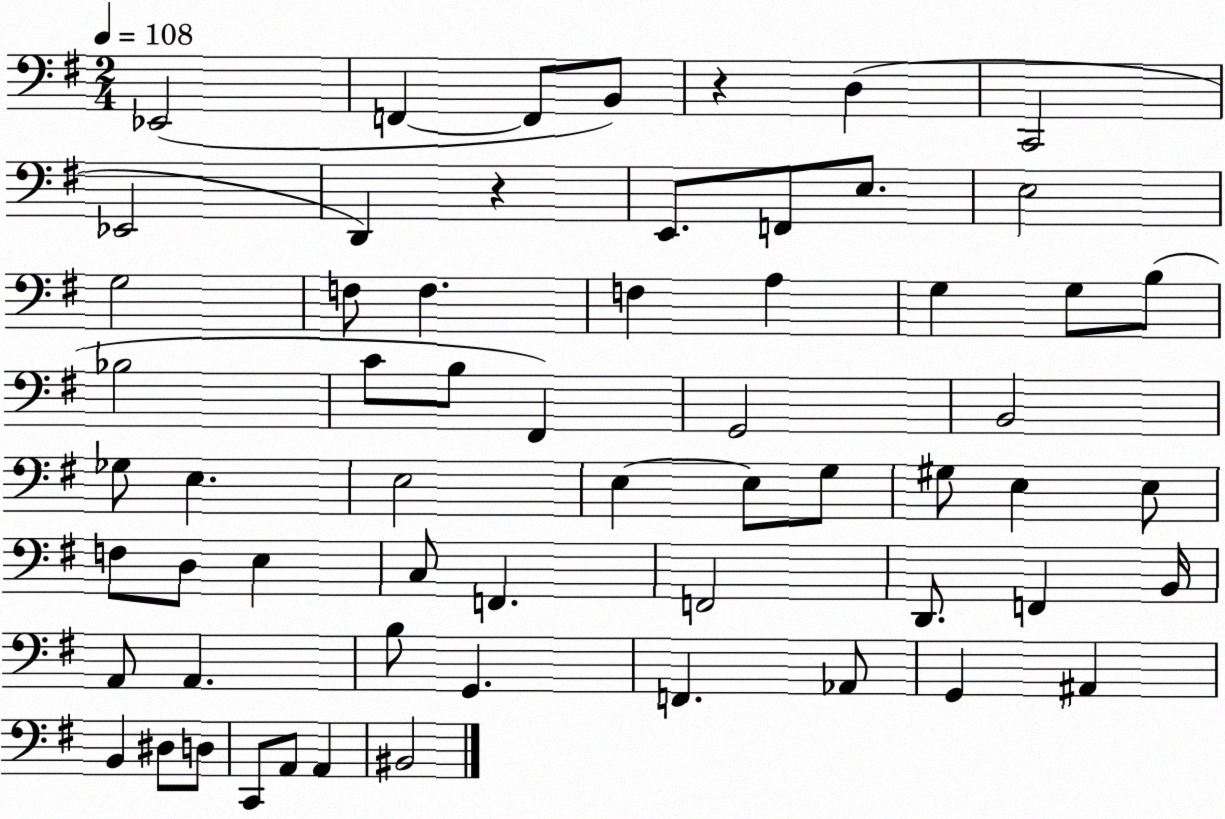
X:1
T:
M:2/4
L:1/8
Q:1/4=108
K:G clef=bass
(_E,,4 | =F,,2- =F,, B,,) | z2 (D,2 | C,,4 |
_E,,4 | D,,2) z2 | E,,3/2 =F,, E,3/2 | E,4 |
G,4 | =F, =F,3 | =F,2 A,2 | G,2 G, (B, |
_B,4 | C B, F,,2) | G,,4 | B,,4 |
_G, E,3 | E,4 | E,2- E, G, | ^G, E,2 E, |
=F, D, E,2 | C, =F,,3 | =F,,4 | D,,3/2 =F,,2 B,,/2 |
A,, A,,3 | B, G,,3 | =F,,3 _A,, | G,,2 ^A,,2 |
B,,2 ^D, =D, | C,, A,, A,,2 | ^B,,4 |]